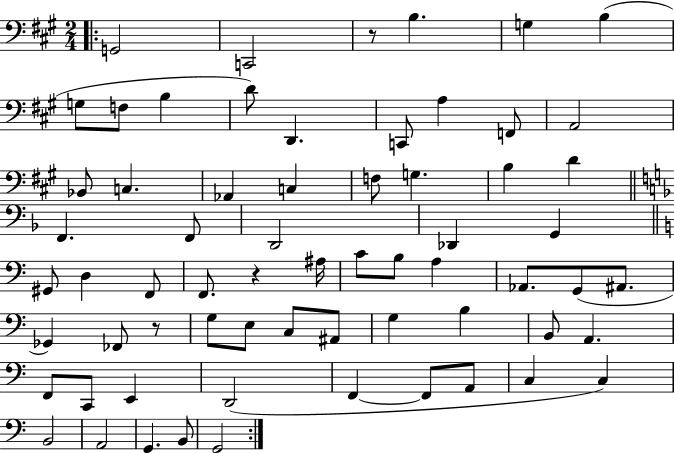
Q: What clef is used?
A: bass